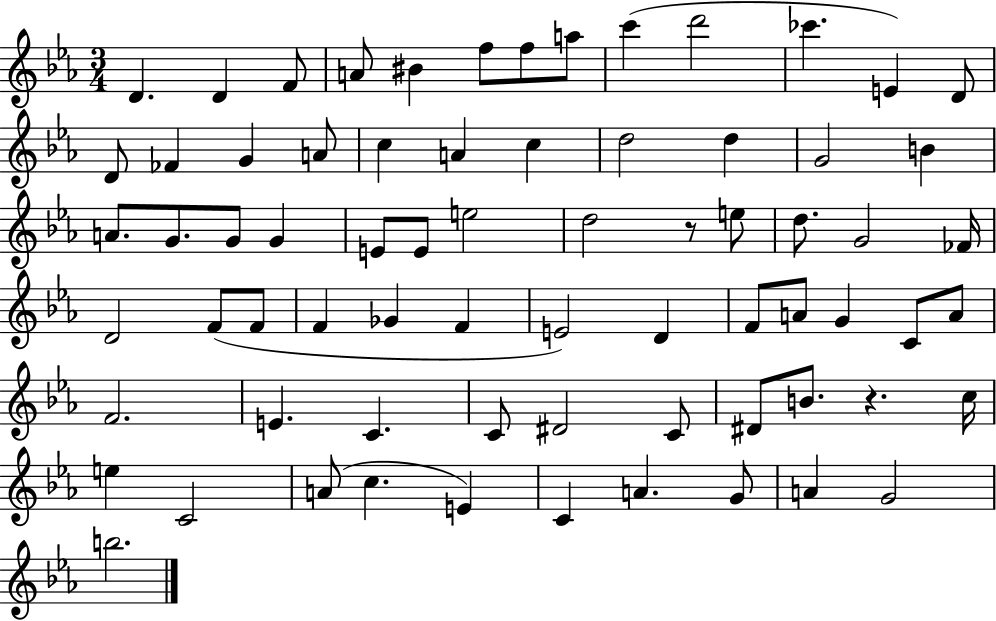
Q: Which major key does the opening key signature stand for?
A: Eb major